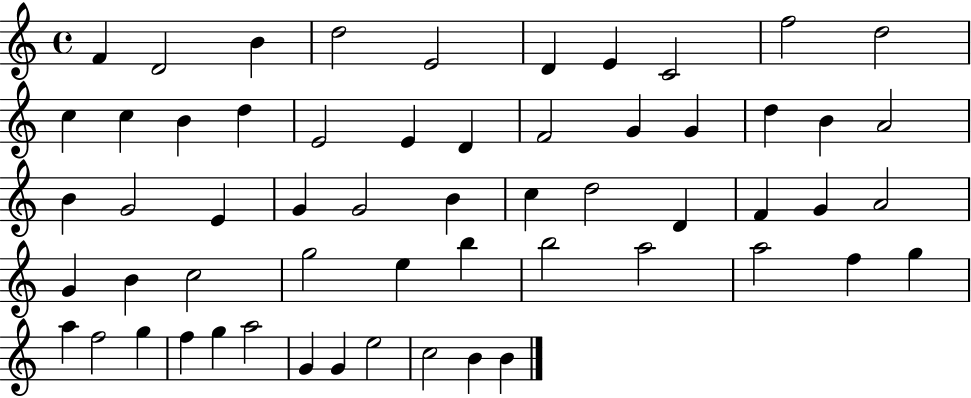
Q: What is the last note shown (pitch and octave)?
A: B4